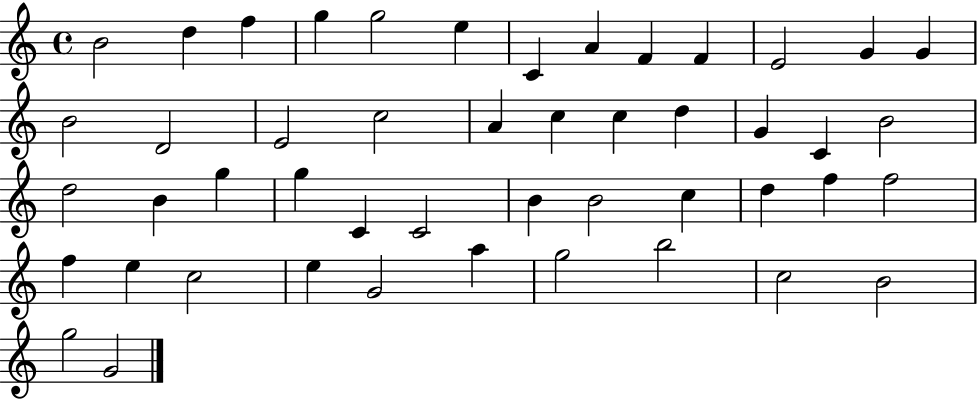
B4/h D5/q F5/q G5/q G5/h E5/q C4/q A4/q F4/q F4/q E4/h G4/q G4/q B4/h D4/h E4/h C5/h A4/q C5/q C5/q D5/q G4/q C4/q B4/h D5/h B4/q G5/q G5/q C4/q C4/h B4/q B4/h C5/q D5/q F5/q F5/h F5/q E5/q C5/h E5/q G4/h A5/q G5/h B5/h C5/h B4/h G5/h G4/h